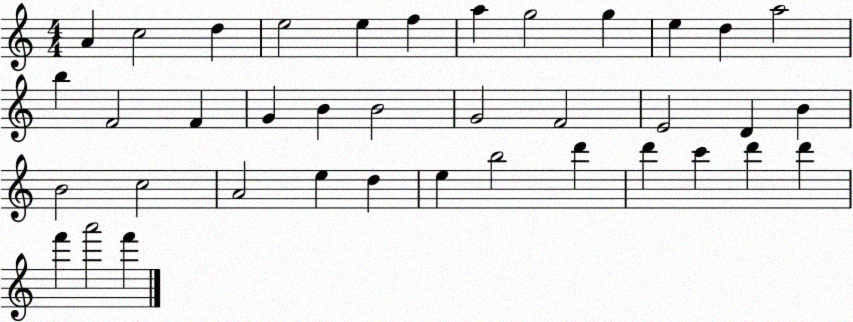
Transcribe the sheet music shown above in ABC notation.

X:1
T:
M:4/4
L:1/8
K:C
A2 c4 d2 | e4 e2 f2 | a2 g4 g2 | e2 d2 a4 |
b2 F4 F2 | G2 B2 B4 | G4 F4 | E4 D2 B2 |
B4 c4 | A4 e2 d2 | e2 b4 d'2 | d'2 c'2 d'2 d'2 |
f'2 a'4 f'2 |]